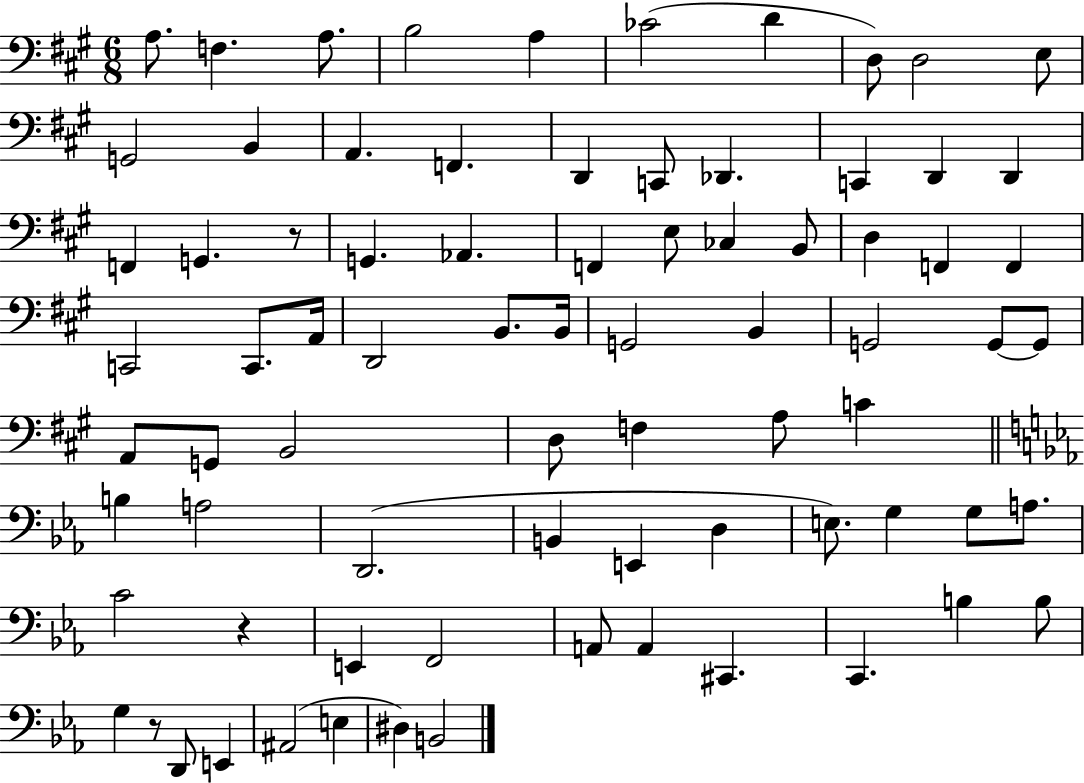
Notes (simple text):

A3/e. F3/q. A3/e. B3/h A3/q Cb4/h D4/q D3/e D3/h E3/e G2/h B2/q A2/q. F2/q. D2/q C2/e Db2/q. C2/q D2/q D2/q F2/q G2/q. R/e G2/q. Ab2/q. F2/q E3/e Cb3/q B2/e D3/q F2/q F2/q C2/h C2/e. A2/s D2/h B2/e. B2/s G2/h B2/q G2/h G2/e G2/e A2/e G2/e B2/h D3/e F3/q A3/e C4/q B3/q A3/h D2/h. B2/q E2/q D3/q E3/e. G3/q G3/e A3/e. C4/h R/q E2/q F2/h A2/e A2/q C#2/q. C2/q. B3/q B3/e G3/q R/e D2/e E2/q A#2/h E3/q D#3/q B2/h